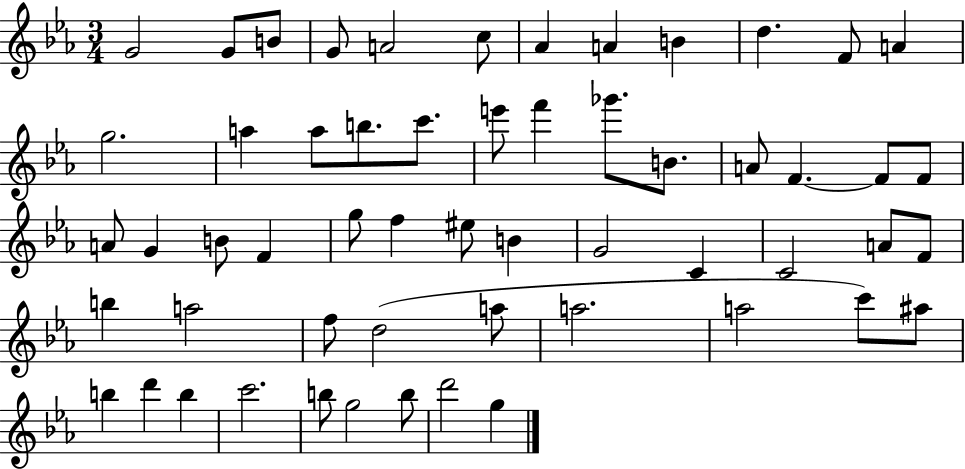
X:1
T:
M:3/4
L:1/8
K:Eb
G4 G =B | G =A4 c | A2 =A2 =B2 | d3 F =A2 |
g6 | =a2 =a =b3/2 c'3/2 | =e' f'2 _g'3/2 =B3/2 | =A F3- F F |
=A G2 =B F2 | g f2 ^e =B2 | G4 C2 | C4 =A F |
=b2 =a4 | f (d4 =a | =a6 | =a4 c') ^a |
=b2 d'2 =b2 | c'6 | =b g4 =b | d'4 g2 |]